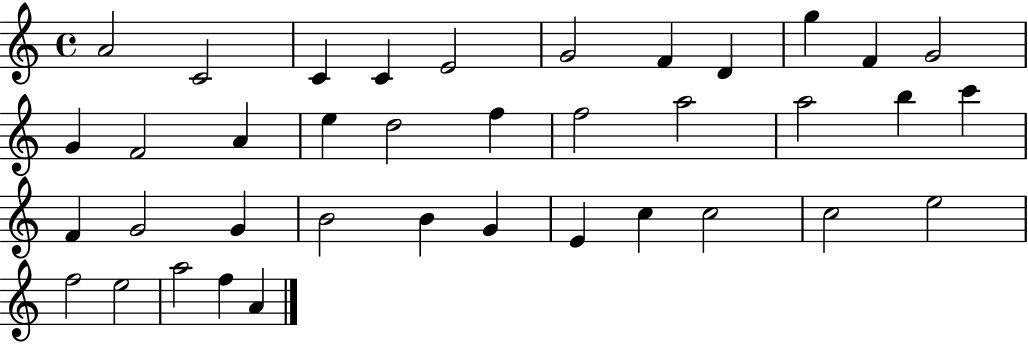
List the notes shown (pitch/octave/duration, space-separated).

A4/h C4/h C4/q C4/q E4/h G4/h F4/q D4/q G5/q F4/q G4/h G4/q F4/h A4/q E5/q D5/h F5/q F5/h A5/h A5/h B5/q C6/q F4/q G4/h G4/q B4/h B4/q G4/q E4/q C5/q C5/h C5/h E5/h F5/h E5/h A5/h F5/q A4/q